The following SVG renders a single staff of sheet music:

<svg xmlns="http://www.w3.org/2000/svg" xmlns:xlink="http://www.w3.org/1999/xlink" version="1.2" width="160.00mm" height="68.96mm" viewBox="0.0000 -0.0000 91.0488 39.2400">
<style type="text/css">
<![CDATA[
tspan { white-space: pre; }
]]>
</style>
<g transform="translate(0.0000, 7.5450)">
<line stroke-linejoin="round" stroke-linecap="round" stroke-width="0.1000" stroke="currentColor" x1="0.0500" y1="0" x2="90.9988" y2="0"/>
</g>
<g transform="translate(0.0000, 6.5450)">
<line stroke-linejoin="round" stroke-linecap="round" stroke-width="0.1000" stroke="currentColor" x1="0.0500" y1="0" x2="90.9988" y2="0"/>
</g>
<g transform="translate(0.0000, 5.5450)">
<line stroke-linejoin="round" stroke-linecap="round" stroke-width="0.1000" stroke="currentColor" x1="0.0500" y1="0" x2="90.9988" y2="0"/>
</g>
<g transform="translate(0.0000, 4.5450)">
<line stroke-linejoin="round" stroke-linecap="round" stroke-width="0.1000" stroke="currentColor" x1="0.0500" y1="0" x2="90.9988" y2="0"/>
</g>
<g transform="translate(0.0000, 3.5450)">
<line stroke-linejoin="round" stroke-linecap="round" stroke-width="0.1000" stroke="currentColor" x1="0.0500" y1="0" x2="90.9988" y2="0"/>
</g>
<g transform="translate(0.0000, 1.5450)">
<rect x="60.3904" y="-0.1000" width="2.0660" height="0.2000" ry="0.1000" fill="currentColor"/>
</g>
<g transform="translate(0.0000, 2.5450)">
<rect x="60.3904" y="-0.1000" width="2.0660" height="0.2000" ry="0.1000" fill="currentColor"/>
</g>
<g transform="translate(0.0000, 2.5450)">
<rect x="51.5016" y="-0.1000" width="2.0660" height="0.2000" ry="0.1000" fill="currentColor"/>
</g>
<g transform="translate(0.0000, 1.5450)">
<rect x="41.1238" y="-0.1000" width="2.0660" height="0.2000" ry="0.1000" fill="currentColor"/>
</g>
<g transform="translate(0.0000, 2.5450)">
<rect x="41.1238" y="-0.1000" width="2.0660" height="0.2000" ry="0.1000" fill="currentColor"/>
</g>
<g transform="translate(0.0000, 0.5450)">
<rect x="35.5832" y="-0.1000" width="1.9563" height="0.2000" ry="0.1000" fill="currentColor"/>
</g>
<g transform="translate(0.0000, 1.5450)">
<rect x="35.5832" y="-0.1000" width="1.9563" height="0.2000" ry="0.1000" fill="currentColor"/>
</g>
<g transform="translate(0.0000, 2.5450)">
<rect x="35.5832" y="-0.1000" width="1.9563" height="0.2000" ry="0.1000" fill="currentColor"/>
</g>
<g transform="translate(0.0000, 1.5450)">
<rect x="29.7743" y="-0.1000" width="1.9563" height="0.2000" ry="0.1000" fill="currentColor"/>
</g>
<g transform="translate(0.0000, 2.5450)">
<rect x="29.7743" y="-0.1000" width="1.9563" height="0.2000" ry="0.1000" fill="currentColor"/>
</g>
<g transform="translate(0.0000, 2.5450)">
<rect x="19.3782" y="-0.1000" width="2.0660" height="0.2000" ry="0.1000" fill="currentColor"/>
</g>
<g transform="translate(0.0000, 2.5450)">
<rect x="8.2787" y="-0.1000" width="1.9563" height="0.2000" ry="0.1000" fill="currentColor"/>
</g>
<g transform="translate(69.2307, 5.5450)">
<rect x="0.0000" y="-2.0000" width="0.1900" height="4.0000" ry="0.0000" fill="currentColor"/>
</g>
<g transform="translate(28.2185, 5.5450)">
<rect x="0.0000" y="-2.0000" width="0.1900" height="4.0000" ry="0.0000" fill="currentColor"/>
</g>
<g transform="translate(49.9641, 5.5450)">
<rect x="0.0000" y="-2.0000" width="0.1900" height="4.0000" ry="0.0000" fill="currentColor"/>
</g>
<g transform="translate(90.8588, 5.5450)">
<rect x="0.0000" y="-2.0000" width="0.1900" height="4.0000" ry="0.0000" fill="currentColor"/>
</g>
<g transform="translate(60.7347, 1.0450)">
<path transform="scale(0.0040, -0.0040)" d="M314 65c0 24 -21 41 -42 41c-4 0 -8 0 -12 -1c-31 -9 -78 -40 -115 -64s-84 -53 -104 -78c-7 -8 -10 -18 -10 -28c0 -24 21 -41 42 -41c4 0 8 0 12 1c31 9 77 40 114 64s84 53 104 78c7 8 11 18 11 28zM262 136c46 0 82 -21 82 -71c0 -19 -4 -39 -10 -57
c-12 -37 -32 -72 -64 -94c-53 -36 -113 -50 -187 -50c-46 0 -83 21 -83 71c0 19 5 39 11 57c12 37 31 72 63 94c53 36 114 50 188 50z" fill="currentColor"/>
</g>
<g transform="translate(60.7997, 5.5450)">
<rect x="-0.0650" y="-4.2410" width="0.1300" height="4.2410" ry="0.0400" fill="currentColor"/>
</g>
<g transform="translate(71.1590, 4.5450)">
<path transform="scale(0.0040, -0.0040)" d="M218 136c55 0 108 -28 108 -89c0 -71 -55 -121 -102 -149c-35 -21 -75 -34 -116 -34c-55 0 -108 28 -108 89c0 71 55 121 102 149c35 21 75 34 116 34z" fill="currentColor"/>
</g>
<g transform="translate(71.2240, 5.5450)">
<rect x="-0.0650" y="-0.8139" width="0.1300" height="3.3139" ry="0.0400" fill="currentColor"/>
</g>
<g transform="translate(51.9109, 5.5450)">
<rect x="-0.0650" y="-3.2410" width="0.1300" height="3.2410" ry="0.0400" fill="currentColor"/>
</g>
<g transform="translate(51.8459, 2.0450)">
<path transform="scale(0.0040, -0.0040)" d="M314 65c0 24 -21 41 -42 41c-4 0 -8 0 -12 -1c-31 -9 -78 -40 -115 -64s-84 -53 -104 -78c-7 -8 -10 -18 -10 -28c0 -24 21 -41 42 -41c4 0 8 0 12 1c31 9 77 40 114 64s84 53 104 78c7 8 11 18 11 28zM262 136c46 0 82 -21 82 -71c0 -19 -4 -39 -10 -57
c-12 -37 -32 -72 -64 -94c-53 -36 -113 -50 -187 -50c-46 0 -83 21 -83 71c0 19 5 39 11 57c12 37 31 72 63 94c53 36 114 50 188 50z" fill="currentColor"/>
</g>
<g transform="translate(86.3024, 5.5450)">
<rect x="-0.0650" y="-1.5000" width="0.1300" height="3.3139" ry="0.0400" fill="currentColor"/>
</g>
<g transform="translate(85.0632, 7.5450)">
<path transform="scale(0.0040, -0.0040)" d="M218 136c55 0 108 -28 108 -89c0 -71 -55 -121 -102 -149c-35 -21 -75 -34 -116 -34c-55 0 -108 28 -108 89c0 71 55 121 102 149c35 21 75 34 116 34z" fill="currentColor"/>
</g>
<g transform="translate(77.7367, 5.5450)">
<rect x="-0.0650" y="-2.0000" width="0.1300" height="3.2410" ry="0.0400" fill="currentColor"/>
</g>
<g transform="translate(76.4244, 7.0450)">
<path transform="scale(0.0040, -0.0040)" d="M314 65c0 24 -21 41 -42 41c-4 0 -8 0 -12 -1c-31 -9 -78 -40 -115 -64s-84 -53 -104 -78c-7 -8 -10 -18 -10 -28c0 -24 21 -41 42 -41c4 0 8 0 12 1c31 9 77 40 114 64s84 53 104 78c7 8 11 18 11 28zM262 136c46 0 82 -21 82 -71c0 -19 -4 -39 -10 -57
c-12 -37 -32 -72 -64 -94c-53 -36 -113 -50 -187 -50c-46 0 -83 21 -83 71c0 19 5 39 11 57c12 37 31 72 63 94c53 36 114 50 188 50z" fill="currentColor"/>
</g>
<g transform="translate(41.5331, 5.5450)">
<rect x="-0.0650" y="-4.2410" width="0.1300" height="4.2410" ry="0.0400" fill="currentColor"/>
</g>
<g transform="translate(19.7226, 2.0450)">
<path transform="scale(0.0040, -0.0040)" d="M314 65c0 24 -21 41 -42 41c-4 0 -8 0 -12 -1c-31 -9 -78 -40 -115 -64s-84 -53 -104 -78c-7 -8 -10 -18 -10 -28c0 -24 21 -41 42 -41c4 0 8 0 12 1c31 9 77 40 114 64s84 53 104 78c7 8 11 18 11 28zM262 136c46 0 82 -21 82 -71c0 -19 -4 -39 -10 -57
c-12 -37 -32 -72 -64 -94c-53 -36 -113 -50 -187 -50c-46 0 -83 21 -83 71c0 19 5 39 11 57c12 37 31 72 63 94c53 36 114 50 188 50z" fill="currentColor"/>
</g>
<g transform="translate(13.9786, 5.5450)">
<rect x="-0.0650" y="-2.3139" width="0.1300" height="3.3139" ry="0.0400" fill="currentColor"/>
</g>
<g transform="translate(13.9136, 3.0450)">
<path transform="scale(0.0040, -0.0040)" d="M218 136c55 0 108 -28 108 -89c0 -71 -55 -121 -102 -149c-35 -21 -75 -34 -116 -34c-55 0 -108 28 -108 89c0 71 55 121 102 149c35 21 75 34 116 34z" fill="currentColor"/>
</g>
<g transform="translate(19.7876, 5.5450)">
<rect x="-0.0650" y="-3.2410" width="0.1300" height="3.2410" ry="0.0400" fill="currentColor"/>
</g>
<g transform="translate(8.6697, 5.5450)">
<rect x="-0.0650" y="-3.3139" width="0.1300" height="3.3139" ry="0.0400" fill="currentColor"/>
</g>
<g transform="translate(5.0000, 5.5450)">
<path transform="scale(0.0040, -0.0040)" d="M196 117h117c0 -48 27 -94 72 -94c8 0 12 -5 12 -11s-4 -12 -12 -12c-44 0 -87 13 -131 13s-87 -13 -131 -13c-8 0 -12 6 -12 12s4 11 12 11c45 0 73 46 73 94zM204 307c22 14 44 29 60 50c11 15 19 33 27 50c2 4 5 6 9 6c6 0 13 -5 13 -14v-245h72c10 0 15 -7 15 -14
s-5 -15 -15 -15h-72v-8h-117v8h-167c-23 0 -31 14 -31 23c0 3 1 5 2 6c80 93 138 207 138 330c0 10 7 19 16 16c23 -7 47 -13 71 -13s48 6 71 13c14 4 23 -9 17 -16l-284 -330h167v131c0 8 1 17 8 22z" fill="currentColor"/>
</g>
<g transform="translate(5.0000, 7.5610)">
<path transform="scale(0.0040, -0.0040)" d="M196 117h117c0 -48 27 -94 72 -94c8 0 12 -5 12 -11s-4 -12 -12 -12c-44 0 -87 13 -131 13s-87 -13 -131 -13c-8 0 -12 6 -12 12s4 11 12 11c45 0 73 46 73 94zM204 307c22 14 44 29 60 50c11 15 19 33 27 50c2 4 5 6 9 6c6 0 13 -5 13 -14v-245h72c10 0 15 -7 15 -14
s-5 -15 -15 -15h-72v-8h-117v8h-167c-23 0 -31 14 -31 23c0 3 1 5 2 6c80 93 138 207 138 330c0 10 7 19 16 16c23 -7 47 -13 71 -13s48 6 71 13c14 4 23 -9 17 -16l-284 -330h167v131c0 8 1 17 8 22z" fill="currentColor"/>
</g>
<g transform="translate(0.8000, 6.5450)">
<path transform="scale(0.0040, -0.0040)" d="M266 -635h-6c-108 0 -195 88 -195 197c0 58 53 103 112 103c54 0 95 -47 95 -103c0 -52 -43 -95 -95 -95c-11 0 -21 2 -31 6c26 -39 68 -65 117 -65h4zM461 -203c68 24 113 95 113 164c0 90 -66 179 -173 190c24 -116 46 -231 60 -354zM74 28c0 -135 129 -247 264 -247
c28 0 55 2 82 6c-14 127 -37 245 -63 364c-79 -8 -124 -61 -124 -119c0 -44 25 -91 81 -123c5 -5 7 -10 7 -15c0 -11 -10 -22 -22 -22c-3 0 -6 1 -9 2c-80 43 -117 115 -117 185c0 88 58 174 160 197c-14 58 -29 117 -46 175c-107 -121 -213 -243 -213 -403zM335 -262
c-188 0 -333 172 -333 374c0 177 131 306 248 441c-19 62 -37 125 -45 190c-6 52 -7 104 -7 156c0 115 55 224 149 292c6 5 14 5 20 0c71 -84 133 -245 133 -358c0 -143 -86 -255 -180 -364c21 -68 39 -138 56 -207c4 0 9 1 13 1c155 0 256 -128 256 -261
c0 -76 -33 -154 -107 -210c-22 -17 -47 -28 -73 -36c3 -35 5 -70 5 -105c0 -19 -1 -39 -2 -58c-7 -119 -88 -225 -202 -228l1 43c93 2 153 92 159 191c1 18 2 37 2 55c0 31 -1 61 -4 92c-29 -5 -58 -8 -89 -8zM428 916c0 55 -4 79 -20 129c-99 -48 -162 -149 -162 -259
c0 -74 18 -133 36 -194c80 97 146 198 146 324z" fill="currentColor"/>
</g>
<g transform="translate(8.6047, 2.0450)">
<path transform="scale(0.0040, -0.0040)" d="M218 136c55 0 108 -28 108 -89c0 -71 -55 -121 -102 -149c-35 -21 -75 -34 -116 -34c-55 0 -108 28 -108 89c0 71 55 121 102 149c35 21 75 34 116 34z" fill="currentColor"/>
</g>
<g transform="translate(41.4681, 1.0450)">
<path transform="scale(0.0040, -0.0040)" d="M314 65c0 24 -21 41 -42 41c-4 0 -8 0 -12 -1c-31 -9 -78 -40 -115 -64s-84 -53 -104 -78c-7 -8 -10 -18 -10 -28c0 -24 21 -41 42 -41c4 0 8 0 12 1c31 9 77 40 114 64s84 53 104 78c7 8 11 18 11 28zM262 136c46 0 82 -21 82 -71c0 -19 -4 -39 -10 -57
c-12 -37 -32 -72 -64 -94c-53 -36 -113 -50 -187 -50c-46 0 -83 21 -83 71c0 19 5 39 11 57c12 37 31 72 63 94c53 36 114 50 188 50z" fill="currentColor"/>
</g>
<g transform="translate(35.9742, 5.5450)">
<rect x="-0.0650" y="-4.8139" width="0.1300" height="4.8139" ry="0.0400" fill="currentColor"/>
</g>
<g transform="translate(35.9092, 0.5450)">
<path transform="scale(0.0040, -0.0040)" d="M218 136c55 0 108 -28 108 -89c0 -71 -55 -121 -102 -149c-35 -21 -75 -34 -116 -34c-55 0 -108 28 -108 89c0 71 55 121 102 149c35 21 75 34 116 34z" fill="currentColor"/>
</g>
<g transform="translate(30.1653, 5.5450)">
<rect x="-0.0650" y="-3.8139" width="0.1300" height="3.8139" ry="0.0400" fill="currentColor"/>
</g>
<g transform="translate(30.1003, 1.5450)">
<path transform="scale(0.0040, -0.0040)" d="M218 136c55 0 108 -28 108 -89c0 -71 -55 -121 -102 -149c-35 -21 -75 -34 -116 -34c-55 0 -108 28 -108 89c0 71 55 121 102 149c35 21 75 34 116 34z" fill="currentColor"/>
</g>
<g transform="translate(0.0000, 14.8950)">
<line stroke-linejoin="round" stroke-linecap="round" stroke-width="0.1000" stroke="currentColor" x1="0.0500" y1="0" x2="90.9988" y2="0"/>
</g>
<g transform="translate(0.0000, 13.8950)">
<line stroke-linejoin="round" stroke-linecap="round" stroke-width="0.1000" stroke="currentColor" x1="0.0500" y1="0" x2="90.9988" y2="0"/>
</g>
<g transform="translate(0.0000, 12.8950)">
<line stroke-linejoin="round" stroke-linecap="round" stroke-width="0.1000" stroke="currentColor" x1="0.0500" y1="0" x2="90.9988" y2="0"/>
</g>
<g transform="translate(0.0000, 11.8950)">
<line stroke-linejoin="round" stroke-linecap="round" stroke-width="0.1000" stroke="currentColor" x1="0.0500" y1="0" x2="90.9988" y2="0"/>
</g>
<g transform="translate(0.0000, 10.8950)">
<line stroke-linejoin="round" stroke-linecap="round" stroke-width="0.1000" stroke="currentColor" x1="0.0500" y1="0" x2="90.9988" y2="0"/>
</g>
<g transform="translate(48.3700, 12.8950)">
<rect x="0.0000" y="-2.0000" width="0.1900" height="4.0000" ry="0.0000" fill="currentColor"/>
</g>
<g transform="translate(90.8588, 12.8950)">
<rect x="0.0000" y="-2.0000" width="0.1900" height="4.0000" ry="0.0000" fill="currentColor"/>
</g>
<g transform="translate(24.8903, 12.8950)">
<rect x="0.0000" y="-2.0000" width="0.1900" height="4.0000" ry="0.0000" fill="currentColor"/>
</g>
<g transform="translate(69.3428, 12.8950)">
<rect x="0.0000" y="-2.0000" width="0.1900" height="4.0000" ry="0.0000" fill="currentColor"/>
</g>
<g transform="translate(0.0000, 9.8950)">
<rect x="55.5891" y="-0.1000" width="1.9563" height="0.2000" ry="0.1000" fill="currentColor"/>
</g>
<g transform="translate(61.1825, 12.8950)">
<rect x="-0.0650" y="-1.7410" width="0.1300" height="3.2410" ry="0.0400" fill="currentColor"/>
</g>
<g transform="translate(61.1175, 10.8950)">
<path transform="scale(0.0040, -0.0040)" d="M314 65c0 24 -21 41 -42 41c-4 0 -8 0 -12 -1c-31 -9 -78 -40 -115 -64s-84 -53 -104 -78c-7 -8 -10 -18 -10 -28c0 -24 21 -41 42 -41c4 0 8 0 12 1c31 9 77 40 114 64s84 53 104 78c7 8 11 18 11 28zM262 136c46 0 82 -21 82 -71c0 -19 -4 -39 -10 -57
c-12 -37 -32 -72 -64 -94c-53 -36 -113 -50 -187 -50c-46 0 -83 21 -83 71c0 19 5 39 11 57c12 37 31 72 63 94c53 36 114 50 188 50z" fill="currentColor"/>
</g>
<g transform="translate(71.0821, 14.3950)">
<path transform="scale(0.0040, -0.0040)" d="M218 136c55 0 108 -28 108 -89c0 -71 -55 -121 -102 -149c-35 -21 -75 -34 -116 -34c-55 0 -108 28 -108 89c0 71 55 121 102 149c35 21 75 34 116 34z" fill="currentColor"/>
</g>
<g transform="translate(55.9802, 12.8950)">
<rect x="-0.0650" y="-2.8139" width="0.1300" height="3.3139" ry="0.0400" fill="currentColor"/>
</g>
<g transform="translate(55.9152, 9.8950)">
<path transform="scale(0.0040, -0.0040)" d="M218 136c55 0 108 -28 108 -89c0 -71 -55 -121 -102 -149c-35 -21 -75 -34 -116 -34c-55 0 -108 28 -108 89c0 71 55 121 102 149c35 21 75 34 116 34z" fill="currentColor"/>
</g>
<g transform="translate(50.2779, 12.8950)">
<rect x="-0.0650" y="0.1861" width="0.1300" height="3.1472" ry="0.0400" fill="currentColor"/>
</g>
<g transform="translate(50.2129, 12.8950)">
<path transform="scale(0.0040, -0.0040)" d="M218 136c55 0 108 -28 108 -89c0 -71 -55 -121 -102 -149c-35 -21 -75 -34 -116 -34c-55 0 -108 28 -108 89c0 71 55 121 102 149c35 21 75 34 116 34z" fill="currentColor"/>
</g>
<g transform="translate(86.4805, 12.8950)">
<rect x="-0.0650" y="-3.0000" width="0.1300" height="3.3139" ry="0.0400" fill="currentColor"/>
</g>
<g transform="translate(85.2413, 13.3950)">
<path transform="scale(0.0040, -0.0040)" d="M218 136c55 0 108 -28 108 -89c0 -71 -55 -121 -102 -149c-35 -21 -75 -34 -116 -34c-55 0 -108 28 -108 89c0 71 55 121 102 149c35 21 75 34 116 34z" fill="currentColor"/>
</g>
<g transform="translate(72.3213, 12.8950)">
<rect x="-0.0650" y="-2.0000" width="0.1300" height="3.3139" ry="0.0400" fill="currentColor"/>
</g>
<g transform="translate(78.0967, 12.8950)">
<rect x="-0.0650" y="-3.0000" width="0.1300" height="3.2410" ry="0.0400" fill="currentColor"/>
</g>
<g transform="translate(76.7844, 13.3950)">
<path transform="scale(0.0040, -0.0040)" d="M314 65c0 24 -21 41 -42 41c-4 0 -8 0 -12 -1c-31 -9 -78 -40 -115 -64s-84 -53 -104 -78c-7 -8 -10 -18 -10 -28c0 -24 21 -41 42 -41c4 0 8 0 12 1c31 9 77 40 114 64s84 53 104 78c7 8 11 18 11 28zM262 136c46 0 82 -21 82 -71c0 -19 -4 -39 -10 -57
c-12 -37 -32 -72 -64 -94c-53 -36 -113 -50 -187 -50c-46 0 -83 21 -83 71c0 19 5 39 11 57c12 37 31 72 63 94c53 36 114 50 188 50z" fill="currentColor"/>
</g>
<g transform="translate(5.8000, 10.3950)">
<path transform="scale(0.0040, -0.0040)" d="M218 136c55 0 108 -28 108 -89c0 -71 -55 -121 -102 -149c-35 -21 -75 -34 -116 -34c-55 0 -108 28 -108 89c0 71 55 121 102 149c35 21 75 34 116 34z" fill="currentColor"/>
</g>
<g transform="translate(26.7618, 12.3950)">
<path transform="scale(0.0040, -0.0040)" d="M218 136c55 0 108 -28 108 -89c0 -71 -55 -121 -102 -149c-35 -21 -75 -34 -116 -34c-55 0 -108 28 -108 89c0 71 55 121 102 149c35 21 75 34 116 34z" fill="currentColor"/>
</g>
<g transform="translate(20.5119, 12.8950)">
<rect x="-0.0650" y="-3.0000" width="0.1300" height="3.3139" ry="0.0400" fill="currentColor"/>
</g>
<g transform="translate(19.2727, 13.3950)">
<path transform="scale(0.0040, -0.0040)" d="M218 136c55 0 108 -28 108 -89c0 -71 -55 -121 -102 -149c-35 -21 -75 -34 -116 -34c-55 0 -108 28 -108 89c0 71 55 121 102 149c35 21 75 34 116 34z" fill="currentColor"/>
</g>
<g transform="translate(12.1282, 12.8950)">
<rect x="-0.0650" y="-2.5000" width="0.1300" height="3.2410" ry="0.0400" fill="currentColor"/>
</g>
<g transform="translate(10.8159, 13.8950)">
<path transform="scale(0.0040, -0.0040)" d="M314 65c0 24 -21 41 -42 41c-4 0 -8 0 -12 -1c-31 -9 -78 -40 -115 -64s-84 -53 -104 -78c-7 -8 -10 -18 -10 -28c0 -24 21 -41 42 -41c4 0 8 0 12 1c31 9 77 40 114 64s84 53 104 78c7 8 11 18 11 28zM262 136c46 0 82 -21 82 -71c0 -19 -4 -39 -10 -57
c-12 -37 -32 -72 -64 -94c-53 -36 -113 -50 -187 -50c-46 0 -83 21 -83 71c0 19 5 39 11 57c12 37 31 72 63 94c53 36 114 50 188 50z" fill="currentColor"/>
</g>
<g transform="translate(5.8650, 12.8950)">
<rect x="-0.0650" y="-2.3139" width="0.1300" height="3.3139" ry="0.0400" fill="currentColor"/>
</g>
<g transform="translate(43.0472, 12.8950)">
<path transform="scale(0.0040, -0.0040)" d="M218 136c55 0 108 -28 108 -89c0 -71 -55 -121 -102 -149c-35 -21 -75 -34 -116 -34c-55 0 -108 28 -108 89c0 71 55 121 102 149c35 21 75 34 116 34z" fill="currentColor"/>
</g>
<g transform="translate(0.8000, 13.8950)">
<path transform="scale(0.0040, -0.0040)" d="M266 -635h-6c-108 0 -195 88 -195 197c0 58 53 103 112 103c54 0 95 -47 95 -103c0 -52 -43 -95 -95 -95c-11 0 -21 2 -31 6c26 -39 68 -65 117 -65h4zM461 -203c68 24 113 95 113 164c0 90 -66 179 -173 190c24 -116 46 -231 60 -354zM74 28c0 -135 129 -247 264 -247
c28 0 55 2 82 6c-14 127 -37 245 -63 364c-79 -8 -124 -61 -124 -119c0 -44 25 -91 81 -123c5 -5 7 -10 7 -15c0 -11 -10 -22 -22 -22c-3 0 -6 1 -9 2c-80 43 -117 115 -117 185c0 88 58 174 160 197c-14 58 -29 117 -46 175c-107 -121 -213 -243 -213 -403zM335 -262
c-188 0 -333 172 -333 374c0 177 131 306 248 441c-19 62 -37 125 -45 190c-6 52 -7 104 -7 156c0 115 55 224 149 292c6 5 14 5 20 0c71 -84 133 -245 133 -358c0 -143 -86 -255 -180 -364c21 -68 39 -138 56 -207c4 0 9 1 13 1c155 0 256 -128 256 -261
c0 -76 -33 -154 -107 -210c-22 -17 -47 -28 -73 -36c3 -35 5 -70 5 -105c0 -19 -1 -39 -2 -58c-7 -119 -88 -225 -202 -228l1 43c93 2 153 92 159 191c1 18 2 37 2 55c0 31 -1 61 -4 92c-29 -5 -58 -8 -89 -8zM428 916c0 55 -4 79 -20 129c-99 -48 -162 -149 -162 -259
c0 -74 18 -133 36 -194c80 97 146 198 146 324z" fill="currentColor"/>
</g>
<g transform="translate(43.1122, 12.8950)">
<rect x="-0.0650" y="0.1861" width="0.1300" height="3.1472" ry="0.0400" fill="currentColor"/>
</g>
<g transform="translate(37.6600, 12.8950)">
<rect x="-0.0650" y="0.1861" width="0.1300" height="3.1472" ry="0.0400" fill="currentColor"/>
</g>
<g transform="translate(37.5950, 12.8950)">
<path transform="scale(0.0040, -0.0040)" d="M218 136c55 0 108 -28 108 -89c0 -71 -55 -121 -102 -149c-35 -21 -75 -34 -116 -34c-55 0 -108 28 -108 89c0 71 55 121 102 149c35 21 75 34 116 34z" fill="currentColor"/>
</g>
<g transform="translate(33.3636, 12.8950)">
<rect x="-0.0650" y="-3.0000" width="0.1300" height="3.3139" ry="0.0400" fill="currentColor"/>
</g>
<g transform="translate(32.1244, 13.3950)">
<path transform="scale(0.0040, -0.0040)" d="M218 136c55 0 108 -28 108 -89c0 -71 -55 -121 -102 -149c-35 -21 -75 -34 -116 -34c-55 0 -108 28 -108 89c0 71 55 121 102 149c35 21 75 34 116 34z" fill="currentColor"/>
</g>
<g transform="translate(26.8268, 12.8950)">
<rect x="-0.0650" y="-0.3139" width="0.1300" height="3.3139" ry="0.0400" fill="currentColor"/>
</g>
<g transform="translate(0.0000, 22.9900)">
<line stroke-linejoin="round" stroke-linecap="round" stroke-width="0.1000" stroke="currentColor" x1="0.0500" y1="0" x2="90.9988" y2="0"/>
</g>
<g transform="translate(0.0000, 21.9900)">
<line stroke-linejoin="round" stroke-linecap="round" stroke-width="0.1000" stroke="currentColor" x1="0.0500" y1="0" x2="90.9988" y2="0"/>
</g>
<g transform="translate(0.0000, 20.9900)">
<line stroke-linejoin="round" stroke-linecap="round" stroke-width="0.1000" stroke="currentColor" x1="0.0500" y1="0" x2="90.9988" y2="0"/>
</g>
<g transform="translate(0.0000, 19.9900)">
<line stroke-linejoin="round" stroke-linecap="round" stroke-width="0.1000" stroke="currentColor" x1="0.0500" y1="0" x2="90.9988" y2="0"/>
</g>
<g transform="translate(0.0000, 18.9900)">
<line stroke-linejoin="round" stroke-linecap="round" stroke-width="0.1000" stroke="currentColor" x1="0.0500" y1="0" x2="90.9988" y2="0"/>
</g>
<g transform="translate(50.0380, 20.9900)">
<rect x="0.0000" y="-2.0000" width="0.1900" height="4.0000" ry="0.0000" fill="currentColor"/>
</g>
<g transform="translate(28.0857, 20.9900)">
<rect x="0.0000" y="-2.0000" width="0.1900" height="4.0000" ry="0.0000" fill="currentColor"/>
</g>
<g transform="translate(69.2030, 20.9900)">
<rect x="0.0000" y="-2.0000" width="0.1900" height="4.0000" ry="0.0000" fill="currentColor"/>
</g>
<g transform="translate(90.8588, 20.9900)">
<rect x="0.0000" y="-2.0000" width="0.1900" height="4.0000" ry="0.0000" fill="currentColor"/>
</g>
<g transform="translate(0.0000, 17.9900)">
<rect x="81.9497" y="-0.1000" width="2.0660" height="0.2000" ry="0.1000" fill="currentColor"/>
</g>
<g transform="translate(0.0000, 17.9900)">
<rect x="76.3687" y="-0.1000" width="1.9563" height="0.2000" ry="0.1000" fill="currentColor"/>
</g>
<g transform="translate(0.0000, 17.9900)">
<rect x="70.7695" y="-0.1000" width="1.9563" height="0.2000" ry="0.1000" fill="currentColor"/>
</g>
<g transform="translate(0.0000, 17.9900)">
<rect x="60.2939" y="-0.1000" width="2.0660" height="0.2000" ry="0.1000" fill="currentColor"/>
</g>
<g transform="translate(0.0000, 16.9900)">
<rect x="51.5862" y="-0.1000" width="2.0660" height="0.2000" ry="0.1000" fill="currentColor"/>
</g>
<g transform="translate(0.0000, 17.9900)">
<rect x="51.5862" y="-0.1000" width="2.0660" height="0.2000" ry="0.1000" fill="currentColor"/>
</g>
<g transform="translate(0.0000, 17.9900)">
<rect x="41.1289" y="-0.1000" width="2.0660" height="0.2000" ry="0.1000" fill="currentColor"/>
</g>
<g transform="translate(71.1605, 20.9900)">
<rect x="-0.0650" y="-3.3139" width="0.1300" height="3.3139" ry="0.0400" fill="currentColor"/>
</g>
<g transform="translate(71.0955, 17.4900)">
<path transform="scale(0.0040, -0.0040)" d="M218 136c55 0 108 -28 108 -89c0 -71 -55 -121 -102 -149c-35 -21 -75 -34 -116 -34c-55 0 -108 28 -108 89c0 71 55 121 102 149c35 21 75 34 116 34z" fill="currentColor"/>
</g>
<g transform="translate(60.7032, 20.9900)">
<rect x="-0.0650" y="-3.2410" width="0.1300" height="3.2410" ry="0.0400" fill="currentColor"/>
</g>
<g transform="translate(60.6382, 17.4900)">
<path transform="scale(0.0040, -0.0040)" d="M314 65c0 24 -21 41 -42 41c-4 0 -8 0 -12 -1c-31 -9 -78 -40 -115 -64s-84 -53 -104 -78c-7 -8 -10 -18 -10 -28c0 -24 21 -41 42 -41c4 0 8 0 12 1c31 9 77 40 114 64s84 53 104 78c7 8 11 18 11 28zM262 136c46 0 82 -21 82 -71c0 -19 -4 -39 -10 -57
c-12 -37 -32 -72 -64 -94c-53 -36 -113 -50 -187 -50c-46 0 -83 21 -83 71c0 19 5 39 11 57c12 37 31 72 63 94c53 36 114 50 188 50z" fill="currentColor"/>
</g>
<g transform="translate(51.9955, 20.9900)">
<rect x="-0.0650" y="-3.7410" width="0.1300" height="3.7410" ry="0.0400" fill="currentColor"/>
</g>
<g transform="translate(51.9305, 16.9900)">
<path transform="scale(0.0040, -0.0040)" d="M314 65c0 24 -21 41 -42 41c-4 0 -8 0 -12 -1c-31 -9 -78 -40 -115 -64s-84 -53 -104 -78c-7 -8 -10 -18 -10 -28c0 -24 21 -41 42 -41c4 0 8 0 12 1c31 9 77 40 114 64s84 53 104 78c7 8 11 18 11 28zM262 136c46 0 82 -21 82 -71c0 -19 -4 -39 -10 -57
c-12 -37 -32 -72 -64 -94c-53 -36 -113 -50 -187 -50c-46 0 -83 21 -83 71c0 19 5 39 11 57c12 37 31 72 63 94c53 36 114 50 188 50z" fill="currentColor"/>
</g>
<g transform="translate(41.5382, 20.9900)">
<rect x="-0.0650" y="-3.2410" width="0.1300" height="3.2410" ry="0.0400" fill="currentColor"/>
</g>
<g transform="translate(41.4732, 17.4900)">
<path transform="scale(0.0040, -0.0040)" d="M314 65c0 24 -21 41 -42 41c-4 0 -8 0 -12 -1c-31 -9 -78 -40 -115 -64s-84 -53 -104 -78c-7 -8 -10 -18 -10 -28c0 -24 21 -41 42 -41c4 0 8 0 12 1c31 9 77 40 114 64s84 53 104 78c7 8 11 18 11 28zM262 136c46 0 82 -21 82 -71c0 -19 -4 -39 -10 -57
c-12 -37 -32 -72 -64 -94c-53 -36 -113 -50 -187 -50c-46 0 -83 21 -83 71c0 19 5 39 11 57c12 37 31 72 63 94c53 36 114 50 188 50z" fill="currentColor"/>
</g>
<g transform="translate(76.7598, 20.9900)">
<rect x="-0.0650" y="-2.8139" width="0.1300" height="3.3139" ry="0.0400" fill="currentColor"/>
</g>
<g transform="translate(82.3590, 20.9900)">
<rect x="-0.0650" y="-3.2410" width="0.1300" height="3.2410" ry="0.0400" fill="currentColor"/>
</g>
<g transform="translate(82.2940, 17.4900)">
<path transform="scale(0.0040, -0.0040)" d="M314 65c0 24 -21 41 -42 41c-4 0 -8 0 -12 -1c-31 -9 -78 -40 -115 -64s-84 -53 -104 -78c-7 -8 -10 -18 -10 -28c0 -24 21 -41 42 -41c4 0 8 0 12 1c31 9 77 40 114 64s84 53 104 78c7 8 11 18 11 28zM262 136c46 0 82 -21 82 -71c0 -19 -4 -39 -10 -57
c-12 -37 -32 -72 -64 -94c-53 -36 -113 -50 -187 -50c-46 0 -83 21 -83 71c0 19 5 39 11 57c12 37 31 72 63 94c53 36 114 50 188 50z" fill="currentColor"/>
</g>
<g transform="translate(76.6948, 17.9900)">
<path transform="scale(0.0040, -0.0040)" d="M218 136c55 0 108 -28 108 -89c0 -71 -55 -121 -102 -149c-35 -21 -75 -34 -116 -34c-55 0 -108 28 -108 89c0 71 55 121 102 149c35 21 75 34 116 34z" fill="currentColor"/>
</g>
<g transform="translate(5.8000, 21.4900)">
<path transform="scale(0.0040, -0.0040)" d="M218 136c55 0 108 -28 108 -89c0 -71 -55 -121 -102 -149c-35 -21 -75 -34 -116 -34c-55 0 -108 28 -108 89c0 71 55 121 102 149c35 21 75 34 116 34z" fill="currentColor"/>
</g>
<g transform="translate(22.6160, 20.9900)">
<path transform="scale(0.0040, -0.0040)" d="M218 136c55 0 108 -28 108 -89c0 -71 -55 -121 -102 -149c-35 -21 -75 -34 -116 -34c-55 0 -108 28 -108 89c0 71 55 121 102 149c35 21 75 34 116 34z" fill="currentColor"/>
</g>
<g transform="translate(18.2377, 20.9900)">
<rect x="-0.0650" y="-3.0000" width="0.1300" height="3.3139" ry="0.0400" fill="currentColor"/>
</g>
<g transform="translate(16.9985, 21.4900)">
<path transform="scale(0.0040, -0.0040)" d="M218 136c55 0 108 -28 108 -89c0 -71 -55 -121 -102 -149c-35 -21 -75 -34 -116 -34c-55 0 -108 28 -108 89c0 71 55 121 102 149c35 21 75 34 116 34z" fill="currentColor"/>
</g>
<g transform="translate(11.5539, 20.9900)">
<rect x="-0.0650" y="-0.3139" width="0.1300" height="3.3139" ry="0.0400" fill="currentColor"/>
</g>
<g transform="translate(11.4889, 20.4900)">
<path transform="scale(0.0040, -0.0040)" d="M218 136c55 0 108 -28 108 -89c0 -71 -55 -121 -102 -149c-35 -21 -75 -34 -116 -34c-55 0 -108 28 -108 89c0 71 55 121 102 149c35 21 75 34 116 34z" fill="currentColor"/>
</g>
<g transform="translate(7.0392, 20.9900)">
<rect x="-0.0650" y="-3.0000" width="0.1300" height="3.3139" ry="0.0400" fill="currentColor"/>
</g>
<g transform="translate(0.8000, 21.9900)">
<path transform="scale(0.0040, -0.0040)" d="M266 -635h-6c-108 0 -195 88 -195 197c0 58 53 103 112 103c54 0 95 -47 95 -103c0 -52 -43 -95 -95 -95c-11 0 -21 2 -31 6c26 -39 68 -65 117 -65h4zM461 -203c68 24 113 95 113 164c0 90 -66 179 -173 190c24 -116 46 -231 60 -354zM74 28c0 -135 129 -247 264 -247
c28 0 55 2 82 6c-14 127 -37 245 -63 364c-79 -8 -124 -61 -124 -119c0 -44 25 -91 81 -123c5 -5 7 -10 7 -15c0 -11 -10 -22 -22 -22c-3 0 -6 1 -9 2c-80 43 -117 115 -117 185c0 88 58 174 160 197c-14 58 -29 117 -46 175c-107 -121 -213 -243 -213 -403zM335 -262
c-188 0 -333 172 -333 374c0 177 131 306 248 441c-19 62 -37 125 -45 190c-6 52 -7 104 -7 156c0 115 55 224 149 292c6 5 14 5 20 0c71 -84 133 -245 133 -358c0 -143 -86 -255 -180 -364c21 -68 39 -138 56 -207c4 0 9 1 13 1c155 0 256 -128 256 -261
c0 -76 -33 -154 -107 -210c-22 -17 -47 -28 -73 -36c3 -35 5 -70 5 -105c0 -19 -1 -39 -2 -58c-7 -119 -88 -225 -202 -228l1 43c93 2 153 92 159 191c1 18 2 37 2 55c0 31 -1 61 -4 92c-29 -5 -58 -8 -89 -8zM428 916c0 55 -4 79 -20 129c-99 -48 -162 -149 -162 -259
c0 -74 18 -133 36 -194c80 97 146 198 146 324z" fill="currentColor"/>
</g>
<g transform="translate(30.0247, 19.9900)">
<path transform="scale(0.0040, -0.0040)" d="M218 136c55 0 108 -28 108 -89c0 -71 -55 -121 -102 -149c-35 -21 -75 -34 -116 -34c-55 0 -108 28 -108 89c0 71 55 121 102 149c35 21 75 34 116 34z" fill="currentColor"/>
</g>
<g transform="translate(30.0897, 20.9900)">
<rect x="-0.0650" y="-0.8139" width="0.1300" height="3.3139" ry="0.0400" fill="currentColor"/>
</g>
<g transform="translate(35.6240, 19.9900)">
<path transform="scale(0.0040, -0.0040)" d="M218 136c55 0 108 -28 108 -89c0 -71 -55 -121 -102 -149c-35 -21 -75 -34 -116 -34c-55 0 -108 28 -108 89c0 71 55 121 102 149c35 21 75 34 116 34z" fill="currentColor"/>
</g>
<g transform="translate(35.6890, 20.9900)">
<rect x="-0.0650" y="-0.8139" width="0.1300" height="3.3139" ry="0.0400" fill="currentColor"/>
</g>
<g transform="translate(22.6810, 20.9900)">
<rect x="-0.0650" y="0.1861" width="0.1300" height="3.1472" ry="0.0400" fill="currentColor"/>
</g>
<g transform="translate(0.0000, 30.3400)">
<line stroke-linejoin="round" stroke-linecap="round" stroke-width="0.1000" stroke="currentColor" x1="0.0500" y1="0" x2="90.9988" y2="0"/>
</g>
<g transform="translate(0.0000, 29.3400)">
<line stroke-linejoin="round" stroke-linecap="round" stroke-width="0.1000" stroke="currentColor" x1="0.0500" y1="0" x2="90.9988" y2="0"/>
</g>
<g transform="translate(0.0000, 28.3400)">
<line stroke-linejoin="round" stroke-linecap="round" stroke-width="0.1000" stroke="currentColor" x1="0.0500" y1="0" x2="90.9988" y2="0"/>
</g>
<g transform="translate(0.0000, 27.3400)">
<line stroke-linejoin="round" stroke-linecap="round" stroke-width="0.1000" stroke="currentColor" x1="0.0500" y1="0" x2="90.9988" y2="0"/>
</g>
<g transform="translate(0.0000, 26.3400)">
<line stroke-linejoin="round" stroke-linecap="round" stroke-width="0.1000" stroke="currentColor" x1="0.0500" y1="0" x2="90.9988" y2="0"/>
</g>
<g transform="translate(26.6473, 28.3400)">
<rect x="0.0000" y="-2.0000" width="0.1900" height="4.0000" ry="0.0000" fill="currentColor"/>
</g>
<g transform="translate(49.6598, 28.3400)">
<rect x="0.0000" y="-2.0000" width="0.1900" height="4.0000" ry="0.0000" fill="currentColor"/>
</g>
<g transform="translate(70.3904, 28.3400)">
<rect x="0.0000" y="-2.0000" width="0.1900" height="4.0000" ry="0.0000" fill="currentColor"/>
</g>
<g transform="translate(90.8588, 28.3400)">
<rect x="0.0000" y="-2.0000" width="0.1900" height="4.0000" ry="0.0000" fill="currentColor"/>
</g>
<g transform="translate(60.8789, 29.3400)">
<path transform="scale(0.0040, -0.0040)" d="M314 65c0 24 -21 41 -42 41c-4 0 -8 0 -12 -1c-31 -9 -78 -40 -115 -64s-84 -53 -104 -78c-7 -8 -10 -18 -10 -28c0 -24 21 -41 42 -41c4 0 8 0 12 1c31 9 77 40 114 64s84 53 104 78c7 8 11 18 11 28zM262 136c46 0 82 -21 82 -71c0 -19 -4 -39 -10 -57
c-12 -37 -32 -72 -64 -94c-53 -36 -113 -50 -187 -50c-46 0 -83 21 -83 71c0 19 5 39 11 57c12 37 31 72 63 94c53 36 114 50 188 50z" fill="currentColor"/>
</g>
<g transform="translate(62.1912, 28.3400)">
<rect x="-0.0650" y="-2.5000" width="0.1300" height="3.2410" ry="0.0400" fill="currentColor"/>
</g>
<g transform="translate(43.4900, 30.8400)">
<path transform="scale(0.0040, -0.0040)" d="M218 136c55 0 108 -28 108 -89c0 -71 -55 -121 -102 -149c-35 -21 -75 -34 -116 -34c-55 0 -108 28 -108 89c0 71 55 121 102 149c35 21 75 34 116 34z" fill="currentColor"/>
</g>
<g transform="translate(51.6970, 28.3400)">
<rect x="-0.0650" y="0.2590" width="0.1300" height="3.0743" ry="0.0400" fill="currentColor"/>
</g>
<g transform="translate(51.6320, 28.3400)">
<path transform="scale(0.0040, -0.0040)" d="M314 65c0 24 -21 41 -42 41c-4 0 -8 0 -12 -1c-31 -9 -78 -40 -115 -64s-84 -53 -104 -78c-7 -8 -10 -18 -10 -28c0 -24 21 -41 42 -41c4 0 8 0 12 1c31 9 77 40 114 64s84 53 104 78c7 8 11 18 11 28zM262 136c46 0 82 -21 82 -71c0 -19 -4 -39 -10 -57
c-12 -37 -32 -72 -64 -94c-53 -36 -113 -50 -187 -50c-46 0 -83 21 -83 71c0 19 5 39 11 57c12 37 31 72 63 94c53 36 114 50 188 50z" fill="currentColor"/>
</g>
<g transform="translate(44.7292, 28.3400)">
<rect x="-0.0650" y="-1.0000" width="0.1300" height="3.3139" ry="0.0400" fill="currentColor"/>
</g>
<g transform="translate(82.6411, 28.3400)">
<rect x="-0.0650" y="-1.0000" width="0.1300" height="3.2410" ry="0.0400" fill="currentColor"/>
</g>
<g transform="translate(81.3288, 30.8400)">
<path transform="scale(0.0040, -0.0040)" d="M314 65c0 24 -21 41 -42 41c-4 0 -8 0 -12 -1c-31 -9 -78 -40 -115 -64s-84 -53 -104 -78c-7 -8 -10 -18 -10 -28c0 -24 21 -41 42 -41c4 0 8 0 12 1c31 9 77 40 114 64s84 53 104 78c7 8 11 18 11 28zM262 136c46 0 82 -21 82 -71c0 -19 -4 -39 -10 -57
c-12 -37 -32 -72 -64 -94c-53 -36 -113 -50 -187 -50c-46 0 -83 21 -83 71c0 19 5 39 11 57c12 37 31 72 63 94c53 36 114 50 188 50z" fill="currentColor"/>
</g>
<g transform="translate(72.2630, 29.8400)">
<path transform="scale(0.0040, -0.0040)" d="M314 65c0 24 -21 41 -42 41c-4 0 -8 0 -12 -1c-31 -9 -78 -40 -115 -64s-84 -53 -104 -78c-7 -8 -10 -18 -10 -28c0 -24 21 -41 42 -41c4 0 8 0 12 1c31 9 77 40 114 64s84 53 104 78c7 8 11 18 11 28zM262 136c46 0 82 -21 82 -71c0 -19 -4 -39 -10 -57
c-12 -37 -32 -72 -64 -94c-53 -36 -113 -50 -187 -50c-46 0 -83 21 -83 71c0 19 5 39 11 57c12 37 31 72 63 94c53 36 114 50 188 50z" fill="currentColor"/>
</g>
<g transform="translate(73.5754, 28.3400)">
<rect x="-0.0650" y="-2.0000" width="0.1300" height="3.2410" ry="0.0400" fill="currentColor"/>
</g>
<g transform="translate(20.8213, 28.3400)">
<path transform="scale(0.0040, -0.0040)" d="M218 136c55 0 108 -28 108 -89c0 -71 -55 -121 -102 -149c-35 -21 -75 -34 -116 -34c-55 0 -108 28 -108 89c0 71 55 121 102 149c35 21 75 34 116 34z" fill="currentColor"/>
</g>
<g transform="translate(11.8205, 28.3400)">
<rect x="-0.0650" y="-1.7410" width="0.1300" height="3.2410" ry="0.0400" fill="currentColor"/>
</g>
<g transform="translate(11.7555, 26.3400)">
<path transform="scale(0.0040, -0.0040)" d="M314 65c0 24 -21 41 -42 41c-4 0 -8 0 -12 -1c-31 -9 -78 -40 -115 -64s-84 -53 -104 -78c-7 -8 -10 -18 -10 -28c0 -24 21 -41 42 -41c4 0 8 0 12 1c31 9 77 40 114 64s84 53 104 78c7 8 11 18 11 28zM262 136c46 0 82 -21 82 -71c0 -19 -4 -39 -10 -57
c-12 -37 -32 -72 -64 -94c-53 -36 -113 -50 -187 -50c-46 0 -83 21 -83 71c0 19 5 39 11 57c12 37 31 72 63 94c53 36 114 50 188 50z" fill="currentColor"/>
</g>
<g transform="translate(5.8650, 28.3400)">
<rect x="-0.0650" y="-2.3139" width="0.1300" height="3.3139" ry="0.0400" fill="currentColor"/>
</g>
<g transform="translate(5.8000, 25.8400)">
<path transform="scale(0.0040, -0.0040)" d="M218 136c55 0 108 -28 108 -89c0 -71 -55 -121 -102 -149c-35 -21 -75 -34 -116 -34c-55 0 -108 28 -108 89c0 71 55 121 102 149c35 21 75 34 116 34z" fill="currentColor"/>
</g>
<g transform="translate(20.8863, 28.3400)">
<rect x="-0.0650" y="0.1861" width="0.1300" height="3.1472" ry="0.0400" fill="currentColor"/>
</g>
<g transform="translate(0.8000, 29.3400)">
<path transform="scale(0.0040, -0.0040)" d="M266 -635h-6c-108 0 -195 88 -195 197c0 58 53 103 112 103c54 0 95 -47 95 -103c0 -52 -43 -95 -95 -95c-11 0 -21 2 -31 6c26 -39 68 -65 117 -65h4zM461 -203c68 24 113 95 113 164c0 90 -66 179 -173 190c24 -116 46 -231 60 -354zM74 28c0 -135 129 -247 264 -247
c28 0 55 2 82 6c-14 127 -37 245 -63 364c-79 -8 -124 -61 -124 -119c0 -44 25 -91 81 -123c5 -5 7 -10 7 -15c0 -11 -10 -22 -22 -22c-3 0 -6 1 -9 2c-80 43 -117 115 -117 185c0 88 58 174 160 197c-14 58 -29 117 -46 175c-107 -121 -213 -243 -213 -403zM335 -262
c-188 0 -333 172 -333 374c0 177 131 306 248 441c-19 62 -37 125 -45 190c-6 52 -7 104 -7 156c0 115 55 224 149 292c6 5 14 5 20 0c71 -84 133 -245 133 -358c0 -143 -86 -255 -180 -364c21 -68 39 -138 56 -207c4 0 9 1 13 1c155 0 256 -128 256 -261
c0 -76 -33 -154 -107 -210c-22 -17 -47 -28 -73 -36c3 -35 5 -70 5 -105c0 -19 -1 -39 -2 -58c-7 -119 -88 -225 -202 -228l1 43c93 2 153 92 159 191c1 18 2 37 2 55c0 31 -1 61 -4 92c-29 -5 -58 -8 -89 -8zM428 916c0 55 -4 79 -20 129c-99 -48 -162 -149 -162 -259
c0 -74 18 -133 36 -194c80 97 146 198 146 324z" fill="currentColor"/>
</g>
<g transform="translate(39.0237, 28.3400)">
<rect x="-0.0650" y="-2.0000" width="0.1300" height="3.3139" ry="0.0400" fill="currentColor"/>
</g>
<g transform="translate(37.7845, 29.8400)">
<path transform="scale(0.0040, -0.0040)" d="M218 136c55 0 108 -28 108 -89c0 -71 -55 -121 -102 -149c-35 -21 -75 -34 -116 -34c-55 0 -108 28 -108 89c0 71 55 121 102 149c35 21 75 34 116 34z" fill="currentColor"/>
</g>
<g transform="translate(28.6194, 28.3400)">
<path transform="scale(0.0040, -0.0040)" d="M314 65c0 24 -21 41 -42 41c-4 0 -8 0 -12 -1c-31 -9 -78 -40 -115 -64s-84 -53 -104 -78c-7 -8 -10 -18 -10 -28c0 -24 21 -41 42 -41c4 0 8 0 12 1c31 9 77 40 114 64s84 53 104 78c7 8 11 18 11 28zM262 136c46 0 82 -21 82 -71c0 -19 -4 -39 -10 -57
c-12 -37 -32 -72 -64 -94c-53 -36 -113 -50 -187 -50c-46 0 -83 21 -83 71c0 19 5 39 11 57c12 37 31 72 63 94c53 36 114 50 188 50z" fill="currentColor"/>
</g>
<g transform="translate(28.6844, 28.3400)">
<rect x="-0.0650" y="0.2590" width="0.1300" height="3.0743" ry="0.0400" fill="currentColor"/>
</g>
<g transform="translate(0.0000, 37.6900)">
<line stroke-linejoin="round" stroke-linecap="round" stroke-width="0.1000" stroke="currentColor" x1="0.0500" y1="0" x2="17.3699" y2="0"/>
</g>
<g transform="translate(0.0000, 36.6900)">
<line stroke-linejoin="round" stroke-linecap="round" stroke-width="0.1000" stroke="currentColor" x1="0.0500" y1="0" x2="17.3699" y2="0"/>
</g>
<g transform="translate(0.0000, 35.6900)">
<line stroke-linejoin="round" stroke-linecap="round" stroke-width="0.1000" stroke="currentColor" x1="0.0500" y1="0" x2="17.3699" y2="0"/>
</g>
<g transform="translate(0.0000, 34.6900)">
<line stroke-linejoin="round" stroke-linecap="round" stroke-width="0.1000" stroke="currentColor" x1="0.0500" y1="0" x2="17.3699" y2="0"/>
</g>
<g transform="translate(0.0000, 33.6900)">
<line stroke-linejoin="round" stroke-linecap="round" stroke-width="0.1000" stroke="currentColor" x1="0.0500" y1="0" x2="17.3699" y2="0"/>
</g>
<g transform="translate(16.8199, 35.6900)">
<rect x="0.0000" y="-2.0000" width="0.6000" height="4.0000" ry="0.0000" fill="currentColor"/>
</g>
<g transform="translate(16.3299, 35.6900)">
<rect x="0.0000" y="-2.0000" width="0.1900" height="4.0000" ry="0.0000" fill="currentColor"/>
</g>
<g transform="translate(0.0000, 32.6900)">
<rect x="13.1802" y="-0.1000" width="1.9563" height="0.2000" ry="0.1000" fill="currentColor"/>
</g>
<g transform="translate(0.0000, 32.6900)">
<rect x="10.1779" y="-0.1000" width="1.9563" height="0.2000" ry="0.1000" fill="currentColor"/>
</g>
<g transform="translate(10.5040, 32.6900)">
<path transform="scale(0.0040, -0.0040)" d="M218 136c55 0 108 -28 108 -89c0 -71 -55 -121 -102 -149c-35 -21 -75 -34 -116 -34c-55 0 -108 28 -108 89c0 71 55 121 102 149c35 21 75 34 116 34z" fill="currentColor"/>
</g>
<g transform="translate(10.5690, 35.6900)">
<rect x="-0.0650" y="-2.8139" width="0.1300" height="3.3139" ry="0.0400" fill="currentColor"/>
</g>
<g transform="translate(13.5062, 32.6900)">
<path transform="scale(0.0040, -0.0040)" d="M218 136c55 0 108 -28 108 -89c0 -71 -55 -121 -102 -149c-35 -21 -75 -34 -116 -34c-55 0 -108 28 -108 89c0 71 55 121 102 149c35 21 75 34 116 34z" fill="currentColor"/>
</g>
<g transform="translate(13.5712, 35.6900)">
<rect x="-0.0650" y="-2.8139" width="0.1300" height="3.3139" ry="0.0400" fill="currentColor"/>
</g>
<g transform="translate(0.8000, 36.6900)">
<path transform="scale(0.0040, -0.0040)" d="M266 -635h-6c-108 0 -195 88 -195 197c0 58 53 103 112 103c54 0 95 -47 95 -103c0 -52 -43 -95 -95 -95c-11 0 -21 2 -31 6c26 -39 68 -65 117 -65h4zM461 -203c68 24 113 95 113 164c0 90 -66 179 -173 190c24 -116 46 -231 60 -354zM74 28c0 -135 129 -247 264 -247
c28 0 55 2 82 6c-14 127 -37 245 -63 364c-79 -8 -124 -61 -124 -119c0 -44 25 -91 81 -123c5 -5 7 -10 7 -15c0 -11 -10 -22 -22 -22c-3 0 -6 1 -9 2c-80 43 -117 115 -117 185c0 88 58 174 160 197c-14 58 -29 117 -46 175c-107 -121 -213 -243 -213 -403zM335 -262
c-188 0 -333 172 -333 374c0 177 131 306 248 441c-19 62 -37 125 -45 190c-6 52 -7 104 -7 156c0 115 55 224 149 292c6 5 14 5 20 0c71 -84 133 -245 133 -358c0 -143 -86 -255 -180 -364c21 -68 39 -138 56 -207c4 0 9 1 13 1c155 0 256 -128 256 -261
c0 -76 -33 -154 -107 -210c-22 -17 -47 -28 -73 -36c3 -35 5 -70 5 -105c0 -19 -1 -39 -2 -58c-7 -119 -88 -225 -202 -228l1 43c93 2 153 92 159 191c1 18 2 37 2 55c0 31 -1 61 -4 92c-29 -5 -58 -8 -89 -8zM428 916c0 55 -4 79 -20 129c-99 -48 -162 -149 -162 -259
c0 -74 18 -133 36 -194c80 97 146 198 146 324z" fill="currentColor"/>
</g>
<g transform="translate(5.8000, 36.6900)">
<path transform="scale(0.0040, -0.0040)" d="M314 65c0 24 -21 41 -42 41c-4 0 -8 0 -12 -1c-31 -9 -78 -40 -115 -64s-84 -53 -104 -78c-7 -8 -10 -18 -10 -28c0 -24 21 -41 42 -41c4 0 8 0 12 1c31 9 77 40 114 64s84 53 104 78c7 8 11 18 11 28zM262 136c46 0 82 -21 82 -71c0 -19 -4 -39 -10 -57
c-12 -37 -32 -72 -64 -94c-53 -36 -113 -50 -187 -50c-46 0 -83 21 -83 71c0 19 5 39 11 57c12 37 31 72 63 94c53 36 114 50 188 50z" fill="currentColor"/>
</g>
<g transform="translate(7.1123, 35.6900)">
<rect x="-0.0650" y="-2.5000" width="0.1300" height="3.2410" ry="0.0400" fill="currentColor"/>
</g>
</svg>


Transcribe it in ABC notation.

X:1
T:
M:4/4
L:1/8
K:C
b2 g2 b4 | c'2 e'2 d'4 | b4 d'4 | d2 F4 E2 |
g2 G4 A2 | c2 A2 B2 B2 | B2 a2 f4 | F2 A4 A2 |
A2 c2 A2 B2 | d2 d2 b4 | c'4 b4 | b2 a2 b4 |
g2 f4 B2 | B4 F2 D2 | B4 G4 | F4 D4 |
G4 a2 a2 |]